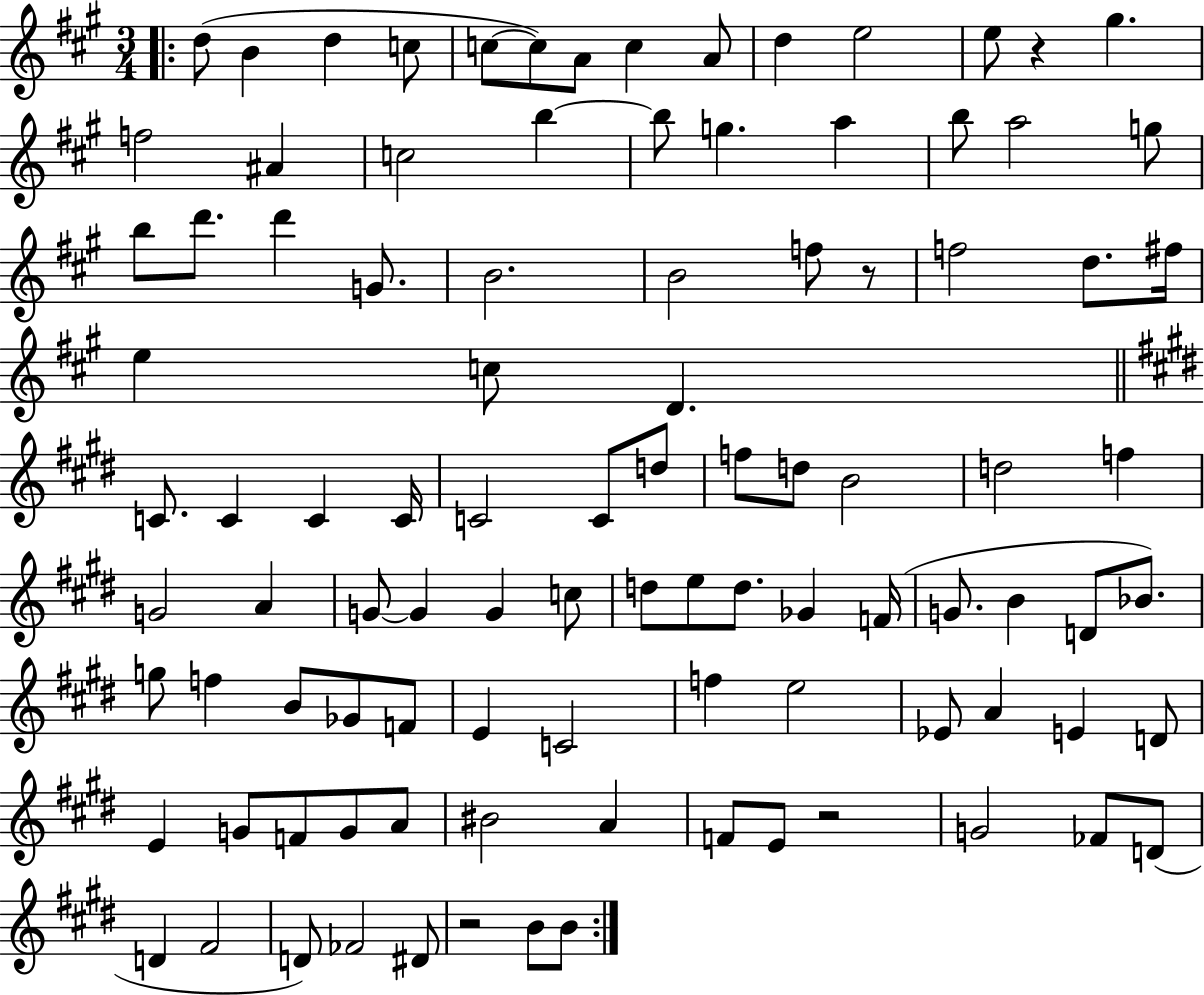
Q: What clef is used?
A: treble